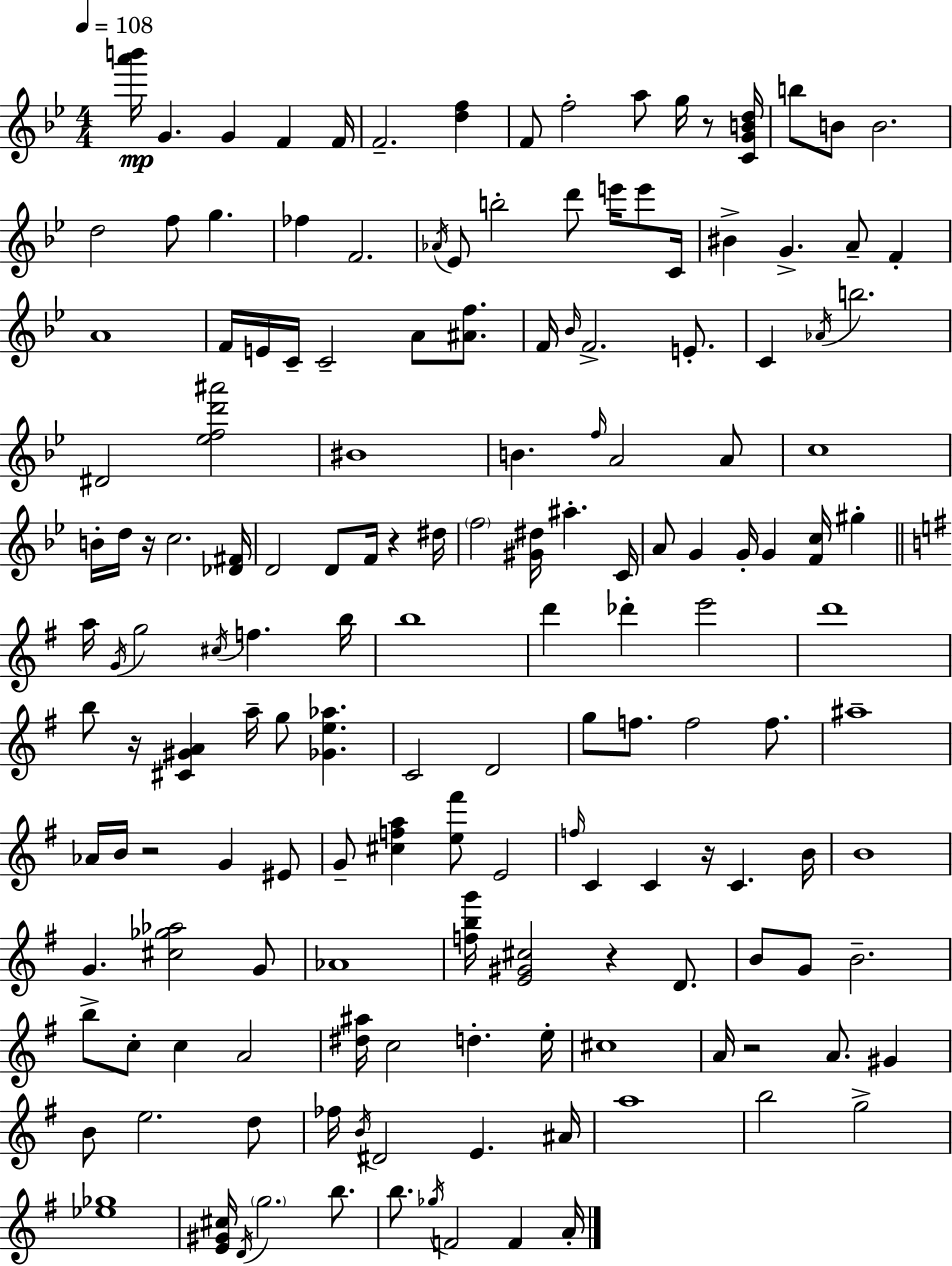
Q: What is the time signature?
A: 4/4